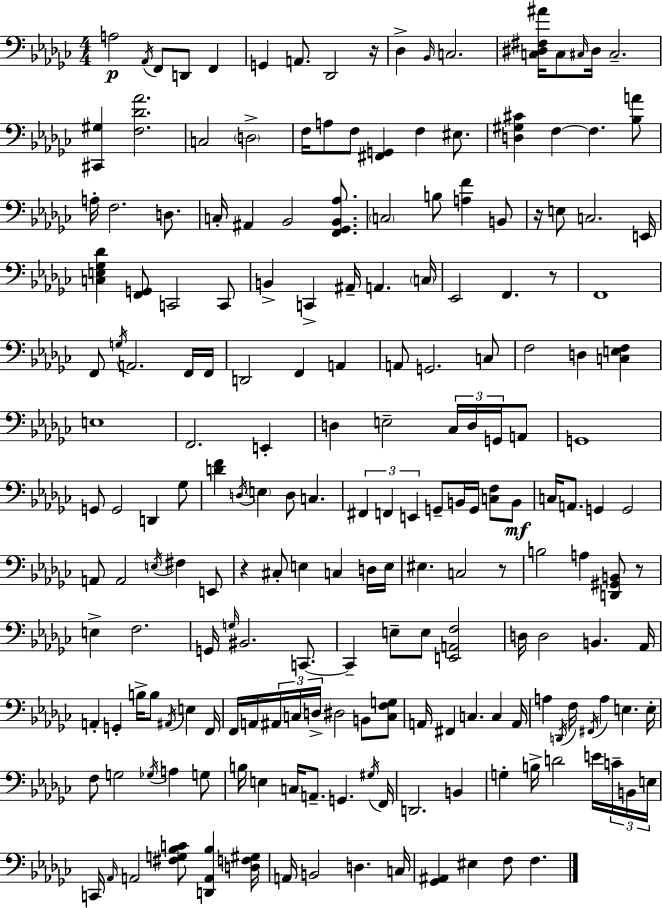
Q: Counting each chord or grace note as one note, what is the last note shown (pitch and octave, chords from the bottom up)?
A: F3